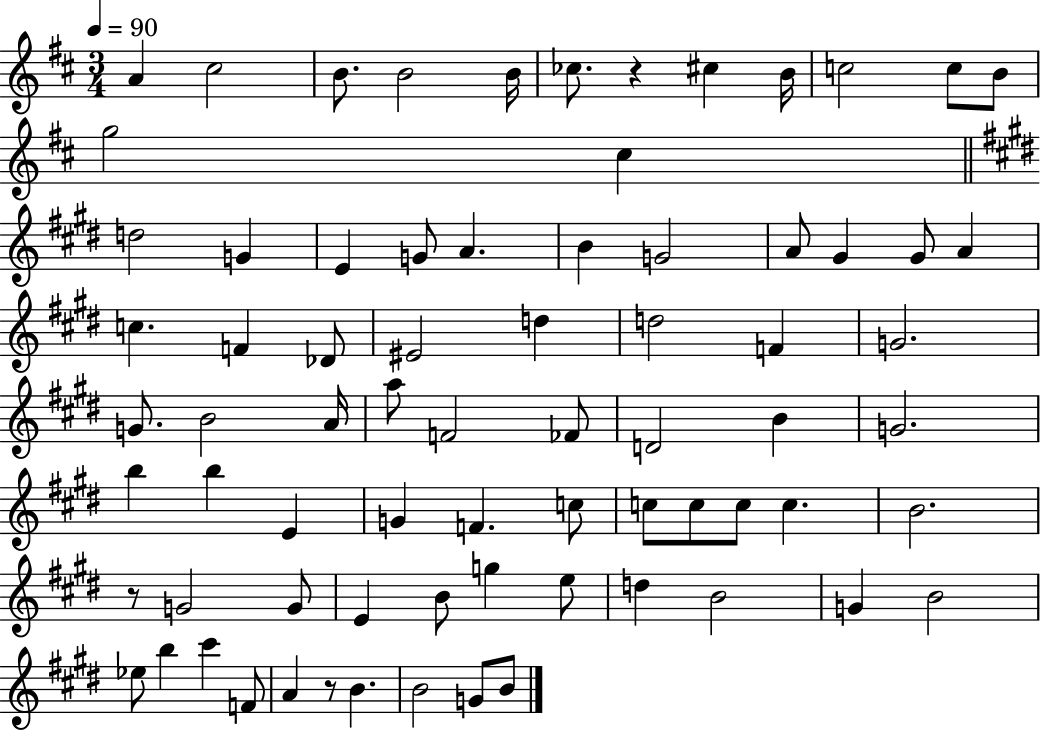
A4/q C#5/h B4/e. B4/h B4/s Cb5/e. R/q C#5/q B4/s C5/h C5/e B4/e G5/h C#5/q D5/h G4/q E4/q G4/e A4/q. B4/q G4/h A4/e G#4/q G#4/e A4/q C5/q. F4/q Db4/e E#4/h D5/q D5/h F4/q G4/h. G4/e. B4/h A4/s A5/e F4/h Fb4/e D4/h B4/q G4/h. B5/q B5/q E4/q G4/q F4/q. C5/e C5/e C5/e C5/e C5/q. B4/h. R/e G4/h G4/e E4/q B4/e G5/q E5/e D5/q B4/h G4/q B4/h Eb5/e B5/q C#6/q F4/e A4/q R/e B4/q. B4/h G4/e B4/e